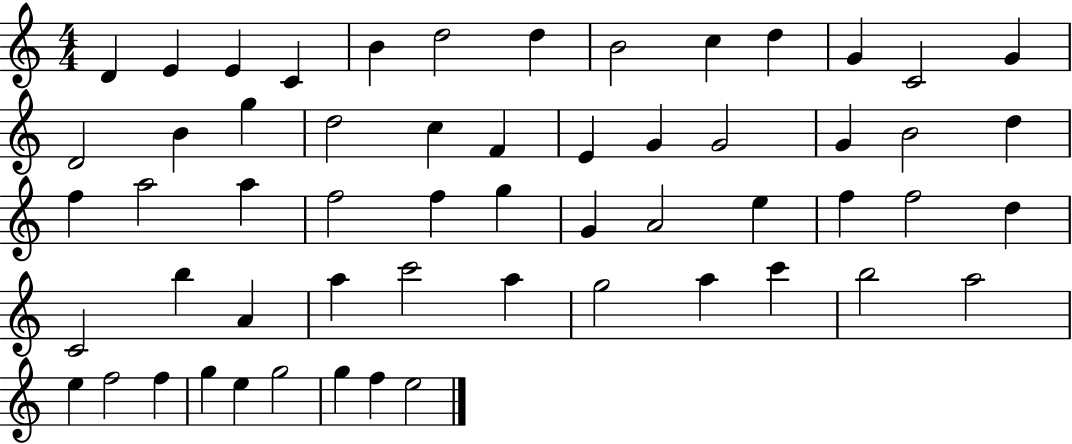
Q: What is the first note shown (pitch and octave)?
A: D4